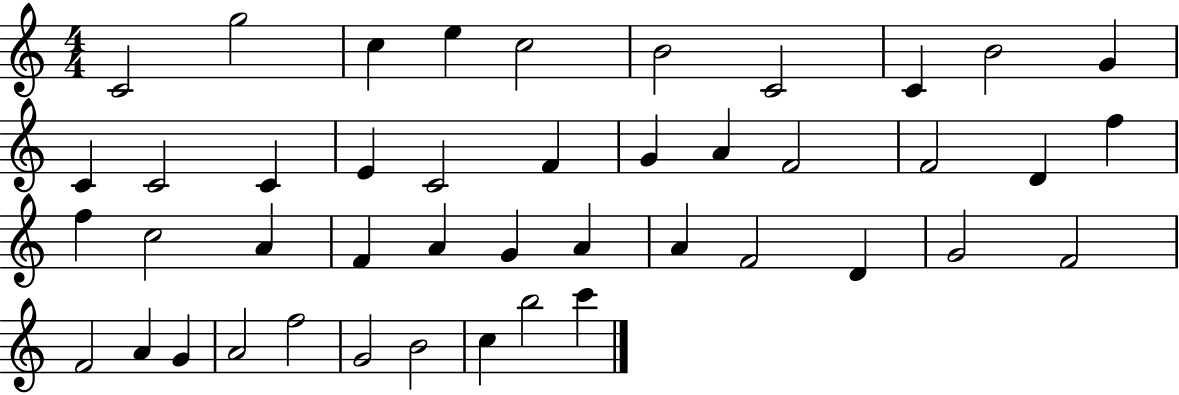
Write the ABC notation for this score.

X:1
T:
M:4/4
L:1/8
K:C
C4 g4 | c2 e2 c4 | B4 C4 | C2 B4 G2 |
C2 C4 C2 | E2 C4 F2 | G2 A2 F4 | F4 D2 f2 |
f2 c4 A2 | F2 A2 G2 A2 | A2 F4 D2 | G4 F4 |
F4 A2 G2 | A4 f4 | G4 B4 | c2 b4 c'2 |]